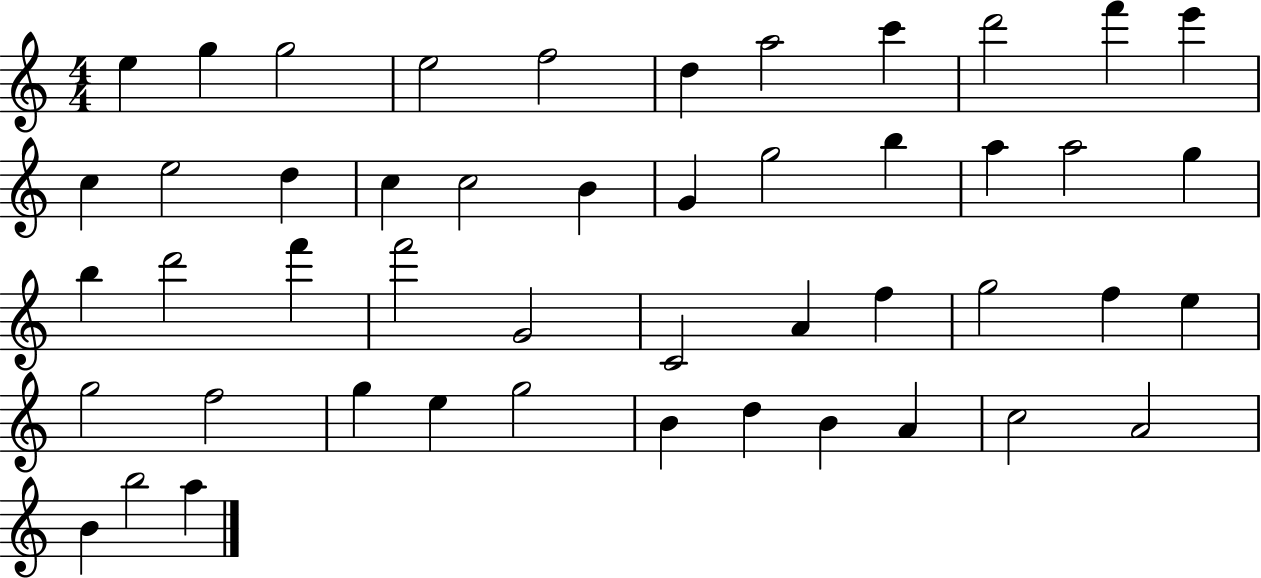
E5/q G5/q G5/h E5/h F5/h D5/q A5/h C6/q D6/h F6/q E6/q C5/q E5/h D5/q C5/q C5/h B4/q G4/q G5/h B5/q A5/q A5/h G5/q B5/q D6/h F6/q F6/h G4/h C4/h A4/q F5/q G5/h F5/q E5/q G5/h F5/h G5/q E5/q G5/h B4/q D5/q B4/q A4/q C5/h A4/h B4/q B5/h A5/q